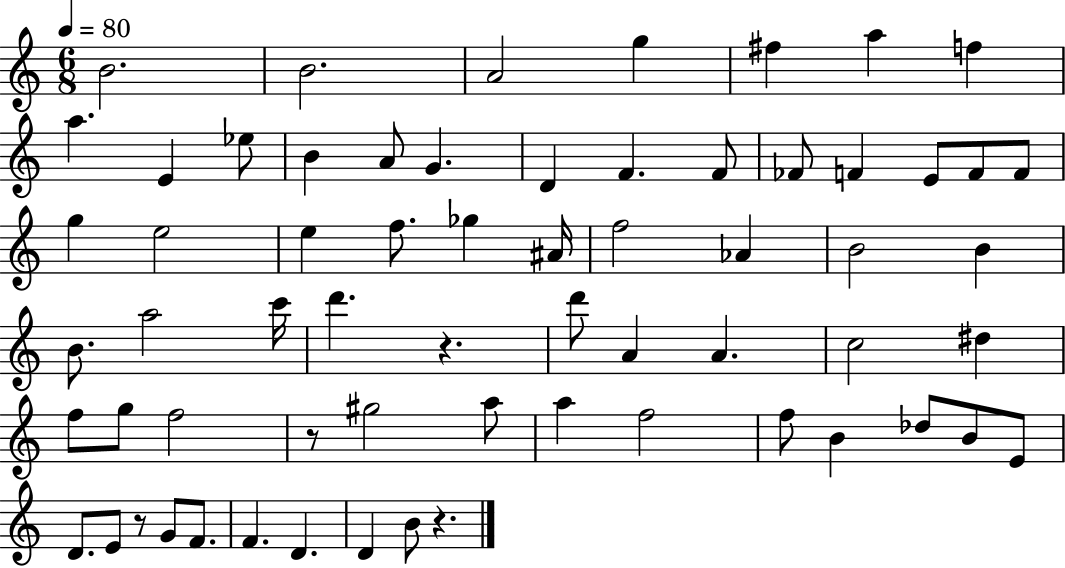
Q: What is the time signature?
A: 6/8